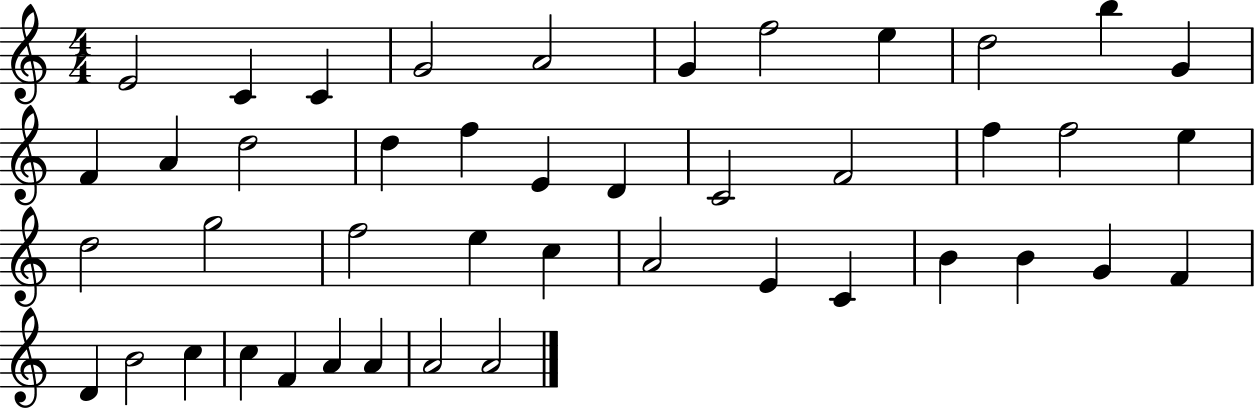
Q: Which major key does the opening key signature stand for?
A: C major